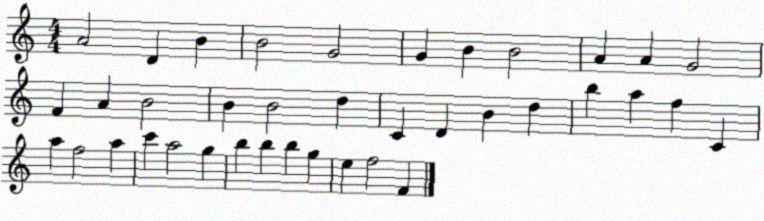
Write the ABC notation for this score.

X:1
T:
M:4/4
L:1/8
K:C
A4 D2 B2 | B4 G4 | G2 B2 B4 | A2 A2 G4 |
F2 A2 B4 | B2 B4 d2 | C2 D2 B2 d2 | b2 a2 f2 C2 |
a2 f4 a2 | c'2 a4 g2 | b2 b2 b2 g2 | e2 f4 F2 |]